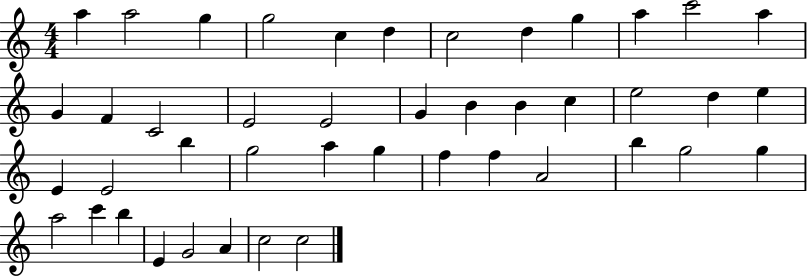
A5/q A5/h G5/q G5/h C5/q D5/q C5/h D5/q G5/q A5/q C6/h A5/q G4/q F4/q C4/h E4/h E4/h G4/q B4/q B4/q C5/q E5/h D5/q E5/q E4/q E4/h B5/q G5/h A5/q G5/q F5/q F5/q A4/h B5/q G5/h G5/q A5/h C6/q B5/q E4/q G4/h A4/q C5/h C5/h